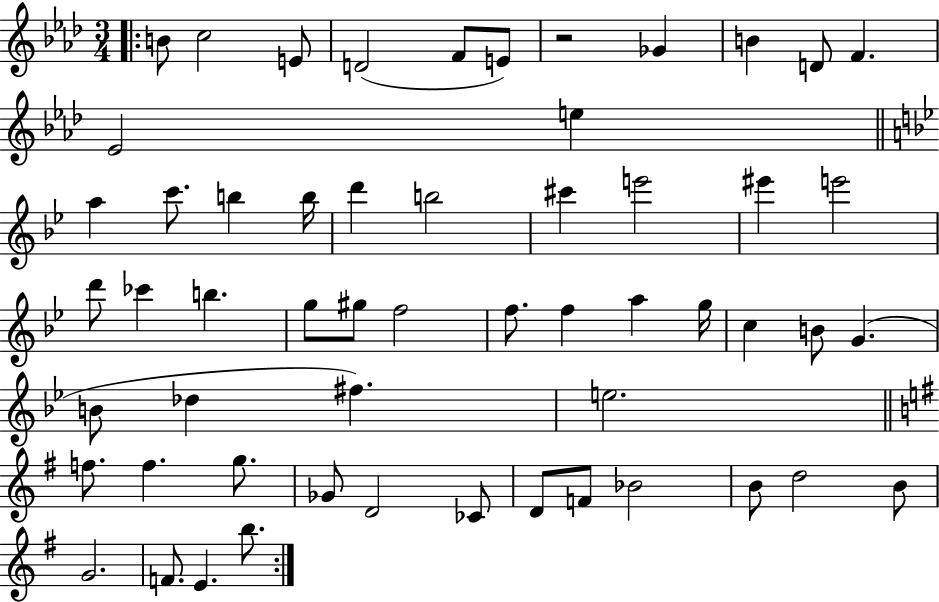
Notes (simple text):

B4/e C5/h E4/e D4/h F4/e E4/e R/h Gb4/q B4/q D4/e F4/q. Eb4/h E5/q A5/q C6/e. B5/q B5/s D6/q B5/h C#6/q E6/h E#6/q E6/h D6/e Cb6/q B5/q. G5/e G#5/e F5/h F5/e. F5/q A5/q G5/s C5/q B4/e G4/q. B4/e Db5/q F#5/q. E5/h. F5/e. F5/q. G5/e. Gb4/e D4/h Cb4/e D4/e F4/e Bb4/h B4/e D5/h B4/e G4/h. F4/e. E4/q. B5/e.